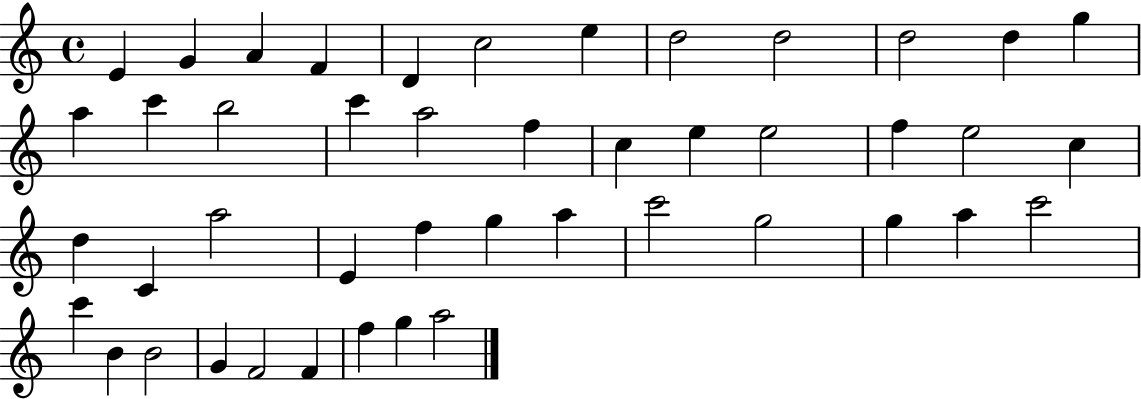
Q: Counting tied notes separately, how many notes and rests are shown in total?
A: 45